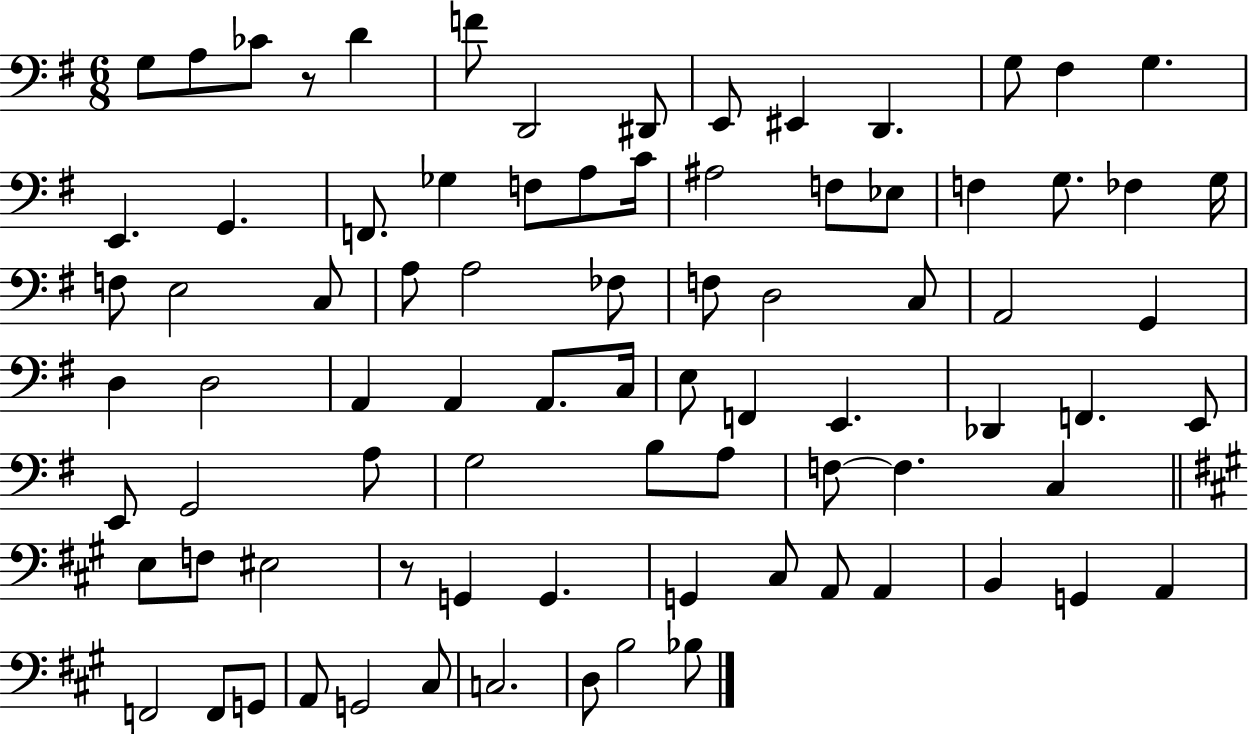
{
  \clef bass
  \numericTimeSignature
  \time 6/8
  \key g \major
  g8 a8 ces'8 r8 d'4 | f'8 d,2 dis,8 | e,8 eis,4 d,4. | g8 fis4 g4. | \break e,4. g,4. | f,8. ges4 f8 a8 c'16 | ais2 f8 ees8 | f4 g8. fes4 g16 | \break f8 e2 c8 | a8 a2 fes8 | f8 d2 c8 | a,2 g,4 | \break d4 d2 | a,4 a,4 a,8. c16 | e8 f,4 e,4. | des,4 f,4. e,8 | \break e,8 g,2 a8 | g2 b8 a8 | f8~ f4. c4 | \bar "||" \break \key a \major e8 f8 eis2 | r8 g,4 g,4. | g,4 cis8 a,8 a,4 | b,4 g,4 a,4 | \break f,2 f,8 g,8 | a,8 g,2 cis8 | c2. | d8 b2 bes8 | \break \bar "|."
}